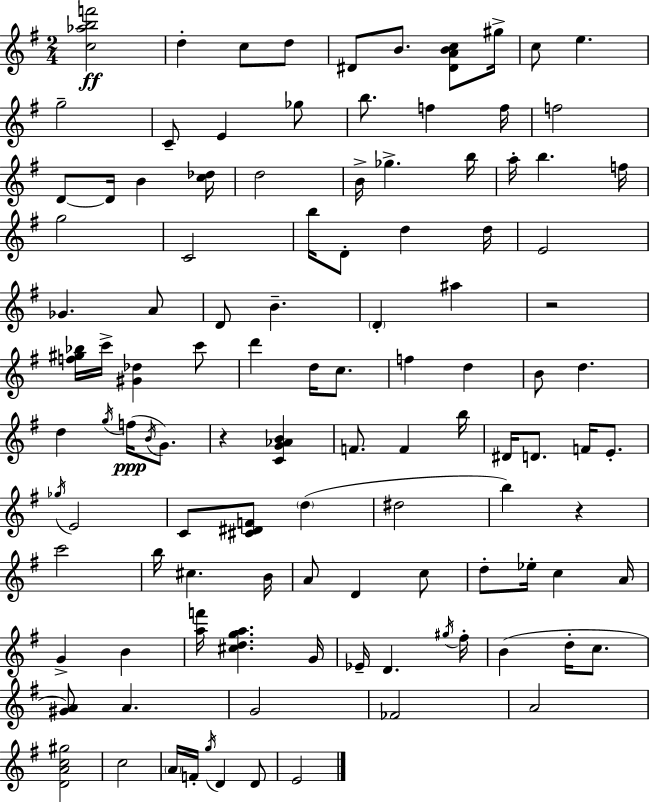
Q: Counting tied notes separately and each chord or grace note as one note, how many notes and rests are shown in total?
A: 112